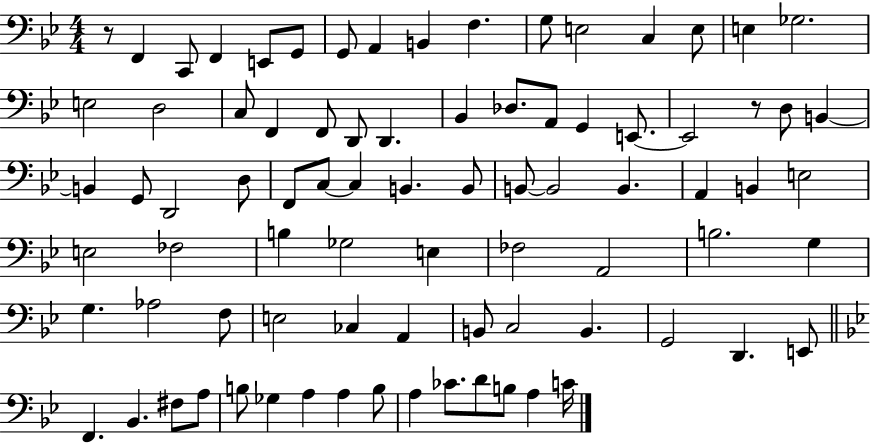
X:1
T:
M:4/4
L:1/8
K:Bb clef=bass
z F,,2 C,, F,,2 =E,, G,, | G,, A,,2 =B,,2 F,3 | G, =E,4 C,2 =E, | =E,2 _G,6 |
=E,4 D,4 | C, F,,2 F,, D,, D,,3 | B,,2 _D,3/2 A,, G,,2 =E,,3/2- | =E,,4 z D, =B,,2- |
=B,,2 G,, D,,4 D, | F,, C,- C,2 =B,,3 =B,, | =B,,- =B,,4 =B,,3 | A,,2 =B,,2 =E,4 |
=E,4 _F,4 | =B,2 _G,4 =E,2 | _F,4 A,,4 | =B,6 G,2 |
G,3 _A,4 F, | =E,4 _C,2 A,,2 | =B,, C,4 =B,,3 | G,,4 D,,3 =E,, ||
K:Gm clef=bass
F,,3 B,,3 ^F, A, | =B, _G,2 A,2 A,2 =B, | A,2 _C3/2 D =B, A,2 =C/2 |]